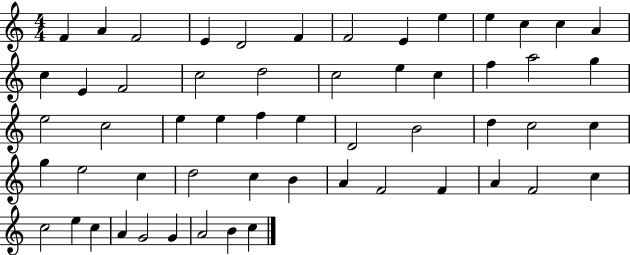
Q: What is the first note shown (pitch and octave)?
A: F4